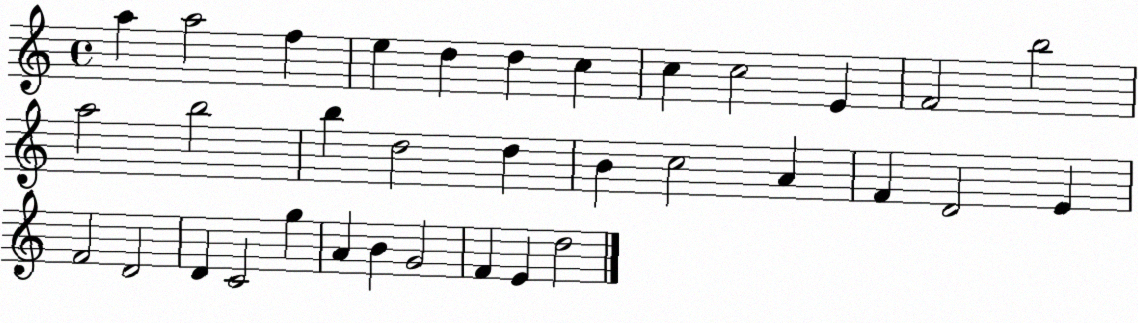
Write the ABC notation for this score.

X:1
T:
M:C
L:1/8
K:C
a2 a4 f2 | e2 d2 d2 c2 | c2 c4 E2 | F4 b4 |
a4 b4 | b2 d4 d2 | B2 c4 A2 | F2 D4 E2 |
F4 D4 | D2 C4 g2 | A2 B2 G4 | F2 E2 d4 |]